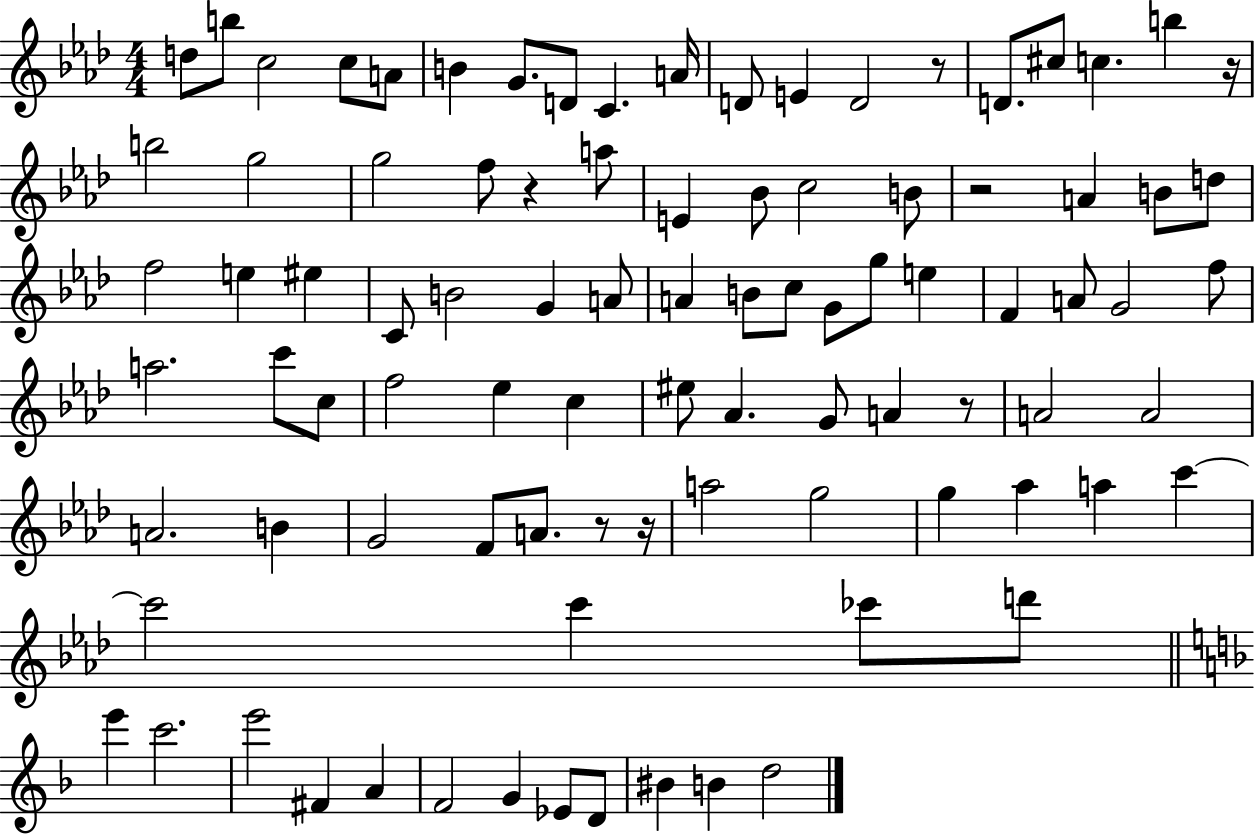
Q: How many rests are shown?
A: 7